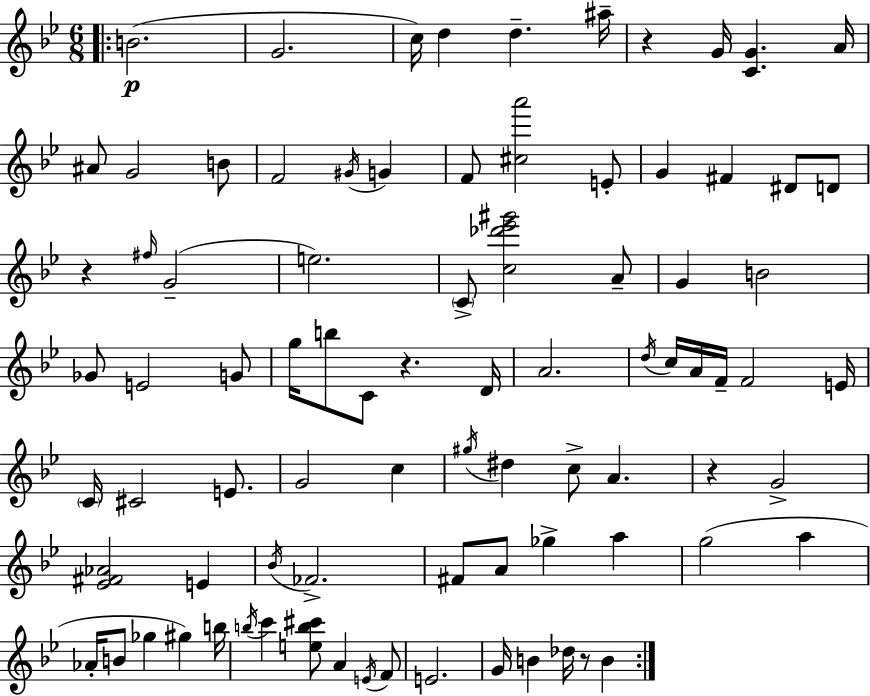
B4/h. G4/h. C5/s D5/q D5/q. A#5/s R/q G4/s [C4,G4]/q. A4/s A#4/e G4/h B4/e F4/h {G#4/s} G4/q F4/e [C#5,A6]/h E4/e G4/q F#4/q D#4/e D4/e R/q {F#5/s} G4/h E5/h. C4/e [C5,Db6,Eb6,G#6]/h A4/e G4/q B4/h Gb4/e E4/h G4/e G5/s B5/e C4/e R/q. D4/s A4/h. {D5/s} C5/s A4/s F4/s F4/h E4/s C4/s C#4/h E4/e. G4/h C5/q {G#5/s} D#5/q C5/e A4/q. R/q G4/h [Eb4,F#4,Ab4]/h E4/q {Bb4/s} Fb4/h. F#4/e A4/e Gb5/q A5/q G5/h A5/q Ab4/s B4/e Gb5/q G#5/q B5/s {B5/s} C6/q [E5,B5,C#6]/e A4/q {E4/s} F4/e E4/h. G4/s B4/q Db5/s R/e B4/q